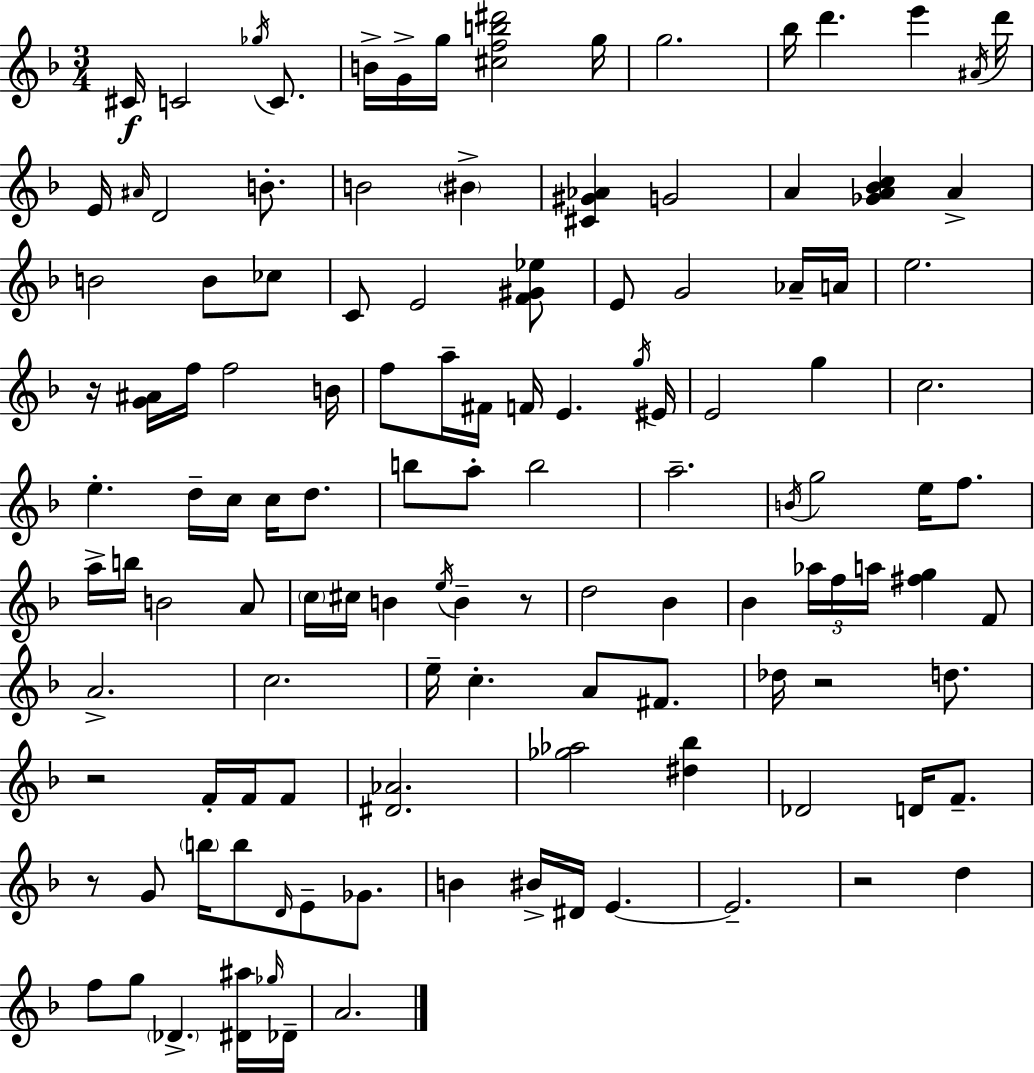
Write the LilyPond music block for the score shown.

{
  \clef treble
  \numericTimeSignature
  \time 3/4
  \key d \minor
  cis'16\f c'2 \acciaccatura { ges''16 } c'8. | b'16-> g'16-> g''16 <cis'' f'' b'' dis'''>2 g''16 | g''2. | bes''16 d'''4. e'''4 \acciaccatura { ais'16 } d'''16 | \break e'16 \grace { ais'16 } d'2 b'8.-. | b'2 \parenthesize bis'4-> | <cis' gis' aes'>4 g'2 | a'4 <ges' a' bes' c''>4 a'4-> | \break b'2 b'8 ces''8 | c'8 e'2 <f' gis' ees''>8 | e'8 g'2 aes'16-- a'16 | e''2. | \break r16 <g' ais'>16 f''16 f''2 b'16 | f''8 a''16-- fis'16 f'16 e'4. \acciaccatura { g''16 } eis'16 | e'2 g''4 | c''2. | \break e''4.-. d''16-- c''16 c''16 d''8. | b''8 a''8-. b''2 | a''2.-- | \acciaccatura { b'16 } g''2 e''16 f''8. | \break a''16-> b''16 b'2 a'8 | \parenthesize c''16 cis''16 b'4 \acciaccatura { e''16 } b'4-- r8 | d''2 bes'4 | bes'4 \tuplet 3/2 { aes''16 f''16 a''16 } <fis'' g''>4 f'8 | \break a'2.-> | c''2. | e''16-- c''4.-. a'8 fis'8. | des''16 r2 d''8. | \break r2 f'16-. f'16 f'8 | <dis' aes'>2. | <ges'' aes''>2 <dis'' bes''>4 | des'2 d'16 f'8.-- | \break r8 g'8 \parenthesize b''16 b''8 \grace { d'16 } e'8-- ges'8. | b'4 bis'16-> dis'16 e'4.~ | e'2.-- | r2 d''4 | \break f''8 g''8 \parenthesize des'4.-> <dis' ais''>16 \grace { ges''16 } des'16-- | a'2. | \bar "|."
}